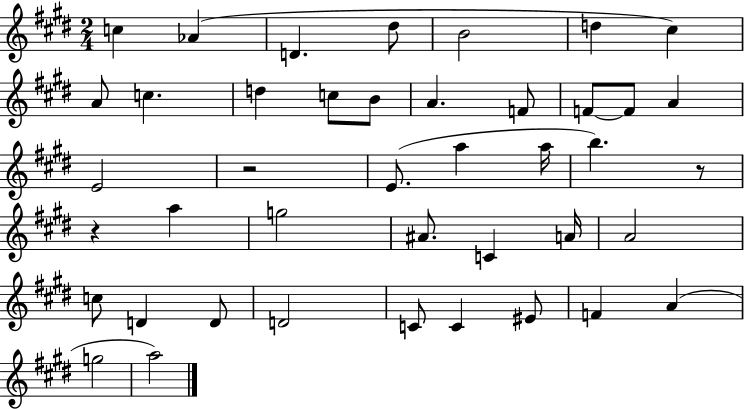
C5/q Ab4/q D4/q. D#5/e B4/h D5/q C#5/q A4/e C5/q. D5/q C5/e B4/e A4/q. F4/e F4/e F4/e A4/q E4/h R/h E4/e. A5/q A5/s B5/q. R/e R/q A5/q G5/h A#4/e. C4/q A4/s A4/h C5/e D4/q D4/e D4/h C4/e C4/q E#4/e F4/q A4/q G5/h A5/h